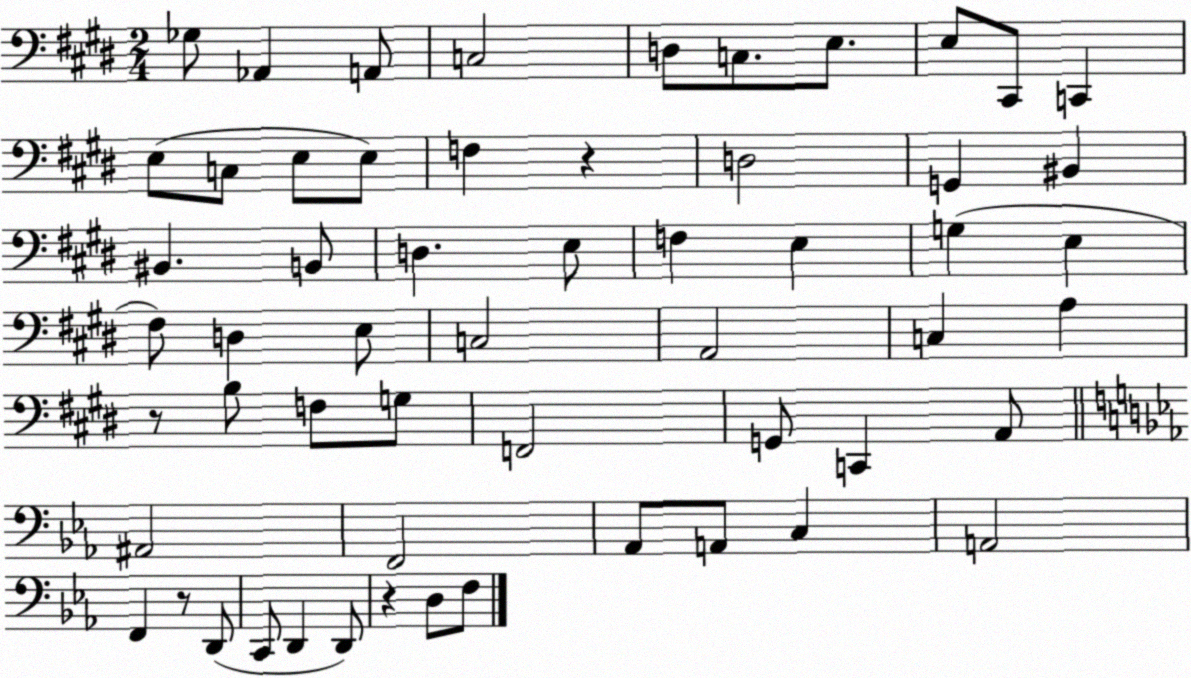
X:1
T:
M:2/4
L:1/8
K:E clef=bass
_G, _A,,2 =A,, | =C,4 | =D, =C,3/2 E,3/2 | E, C,, =C,,2 |
(E, =C, E, E,) | =F,2 z2 | =D,4 | =G,,2 ^B,,2 |
^B,,3 =B,, | =D,3 E, | =F,2 E,2 | (=G,2 E,2 |
F,) =D,2 E, | =C,4 | A,,4 | =C,2 A,2 |
z B, =F, =G, | =F,,4 | =G,, =C,,2 A,, ||
K:Cm clef=bass
^A,,4 | F,,4 | A,, =A,, C,2 | =A,,4 |
F,,2 z (D,, | C,, D,,2 D,,) | z2 D, F, |]